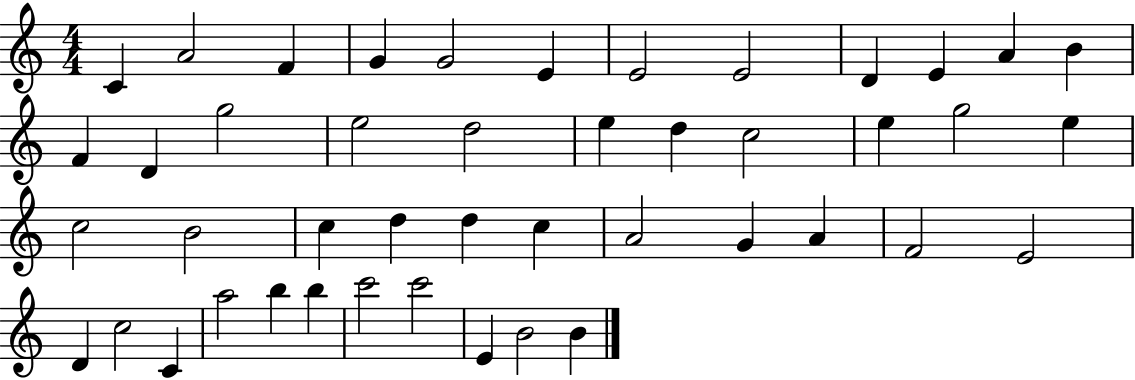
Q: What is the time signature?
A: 4/4